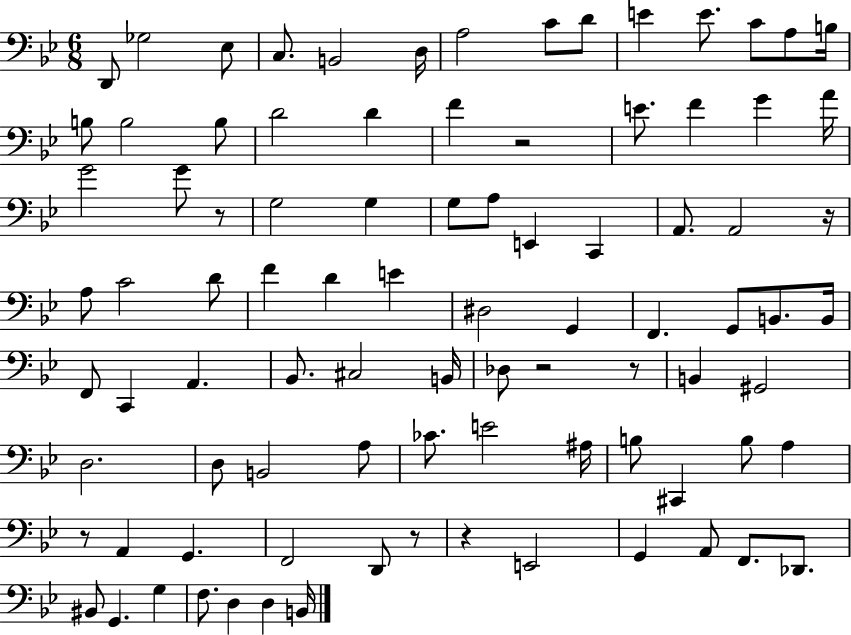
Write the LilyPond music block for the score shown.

{
  \clef bass
  \numericTimeSignature
  \time 6/8
  \key bes \major
  d,8 ges2 ees8 | c8. b,2 d16 | a2 c'8 d'8 | e'4 e'8. c'8 a8 b16 | \break b8 b2 b8 | d'2 d'4 | f'4 r2 | e'8. f'4 g'4 a'16 | \break g'2 g'8 r8 | g2 g4 | g8 a8 e,4 c,4 | a,8. a,2 r16 | \break a8 c'2 d'8 | f'4 d'4 e'4 | dis2 g,4 | f,4. g,8 b,8. b,16 | \break f,8 c,4 a,4. | bes,8. cis2 b,16 | des8 r2 r8 | b,4 gis,2 | \break d2. | d8 b,2 a8 | ces'8. e'2 ais16 | b8 cis,4 b8 a4 | \break r8 a,4 g,4. | f,2 d,8 r8 | r4 e,2 | g,4 a,8 f,8. des,8. | \break bis,8 g,4. g4 | f8. d4 d4 b,16 | \bar "|."
}